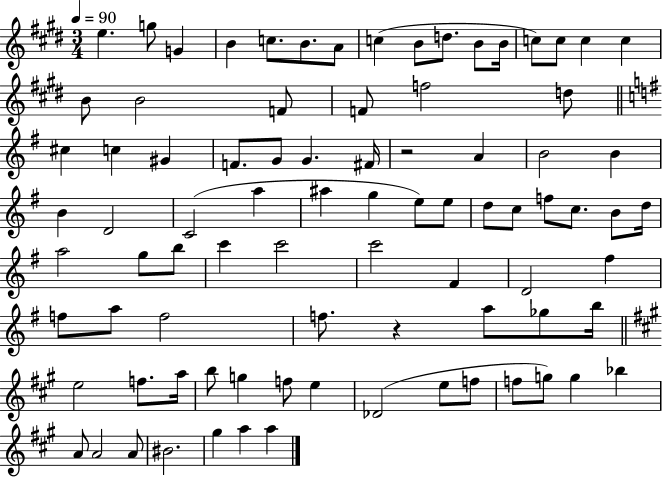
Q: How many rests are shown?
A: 2